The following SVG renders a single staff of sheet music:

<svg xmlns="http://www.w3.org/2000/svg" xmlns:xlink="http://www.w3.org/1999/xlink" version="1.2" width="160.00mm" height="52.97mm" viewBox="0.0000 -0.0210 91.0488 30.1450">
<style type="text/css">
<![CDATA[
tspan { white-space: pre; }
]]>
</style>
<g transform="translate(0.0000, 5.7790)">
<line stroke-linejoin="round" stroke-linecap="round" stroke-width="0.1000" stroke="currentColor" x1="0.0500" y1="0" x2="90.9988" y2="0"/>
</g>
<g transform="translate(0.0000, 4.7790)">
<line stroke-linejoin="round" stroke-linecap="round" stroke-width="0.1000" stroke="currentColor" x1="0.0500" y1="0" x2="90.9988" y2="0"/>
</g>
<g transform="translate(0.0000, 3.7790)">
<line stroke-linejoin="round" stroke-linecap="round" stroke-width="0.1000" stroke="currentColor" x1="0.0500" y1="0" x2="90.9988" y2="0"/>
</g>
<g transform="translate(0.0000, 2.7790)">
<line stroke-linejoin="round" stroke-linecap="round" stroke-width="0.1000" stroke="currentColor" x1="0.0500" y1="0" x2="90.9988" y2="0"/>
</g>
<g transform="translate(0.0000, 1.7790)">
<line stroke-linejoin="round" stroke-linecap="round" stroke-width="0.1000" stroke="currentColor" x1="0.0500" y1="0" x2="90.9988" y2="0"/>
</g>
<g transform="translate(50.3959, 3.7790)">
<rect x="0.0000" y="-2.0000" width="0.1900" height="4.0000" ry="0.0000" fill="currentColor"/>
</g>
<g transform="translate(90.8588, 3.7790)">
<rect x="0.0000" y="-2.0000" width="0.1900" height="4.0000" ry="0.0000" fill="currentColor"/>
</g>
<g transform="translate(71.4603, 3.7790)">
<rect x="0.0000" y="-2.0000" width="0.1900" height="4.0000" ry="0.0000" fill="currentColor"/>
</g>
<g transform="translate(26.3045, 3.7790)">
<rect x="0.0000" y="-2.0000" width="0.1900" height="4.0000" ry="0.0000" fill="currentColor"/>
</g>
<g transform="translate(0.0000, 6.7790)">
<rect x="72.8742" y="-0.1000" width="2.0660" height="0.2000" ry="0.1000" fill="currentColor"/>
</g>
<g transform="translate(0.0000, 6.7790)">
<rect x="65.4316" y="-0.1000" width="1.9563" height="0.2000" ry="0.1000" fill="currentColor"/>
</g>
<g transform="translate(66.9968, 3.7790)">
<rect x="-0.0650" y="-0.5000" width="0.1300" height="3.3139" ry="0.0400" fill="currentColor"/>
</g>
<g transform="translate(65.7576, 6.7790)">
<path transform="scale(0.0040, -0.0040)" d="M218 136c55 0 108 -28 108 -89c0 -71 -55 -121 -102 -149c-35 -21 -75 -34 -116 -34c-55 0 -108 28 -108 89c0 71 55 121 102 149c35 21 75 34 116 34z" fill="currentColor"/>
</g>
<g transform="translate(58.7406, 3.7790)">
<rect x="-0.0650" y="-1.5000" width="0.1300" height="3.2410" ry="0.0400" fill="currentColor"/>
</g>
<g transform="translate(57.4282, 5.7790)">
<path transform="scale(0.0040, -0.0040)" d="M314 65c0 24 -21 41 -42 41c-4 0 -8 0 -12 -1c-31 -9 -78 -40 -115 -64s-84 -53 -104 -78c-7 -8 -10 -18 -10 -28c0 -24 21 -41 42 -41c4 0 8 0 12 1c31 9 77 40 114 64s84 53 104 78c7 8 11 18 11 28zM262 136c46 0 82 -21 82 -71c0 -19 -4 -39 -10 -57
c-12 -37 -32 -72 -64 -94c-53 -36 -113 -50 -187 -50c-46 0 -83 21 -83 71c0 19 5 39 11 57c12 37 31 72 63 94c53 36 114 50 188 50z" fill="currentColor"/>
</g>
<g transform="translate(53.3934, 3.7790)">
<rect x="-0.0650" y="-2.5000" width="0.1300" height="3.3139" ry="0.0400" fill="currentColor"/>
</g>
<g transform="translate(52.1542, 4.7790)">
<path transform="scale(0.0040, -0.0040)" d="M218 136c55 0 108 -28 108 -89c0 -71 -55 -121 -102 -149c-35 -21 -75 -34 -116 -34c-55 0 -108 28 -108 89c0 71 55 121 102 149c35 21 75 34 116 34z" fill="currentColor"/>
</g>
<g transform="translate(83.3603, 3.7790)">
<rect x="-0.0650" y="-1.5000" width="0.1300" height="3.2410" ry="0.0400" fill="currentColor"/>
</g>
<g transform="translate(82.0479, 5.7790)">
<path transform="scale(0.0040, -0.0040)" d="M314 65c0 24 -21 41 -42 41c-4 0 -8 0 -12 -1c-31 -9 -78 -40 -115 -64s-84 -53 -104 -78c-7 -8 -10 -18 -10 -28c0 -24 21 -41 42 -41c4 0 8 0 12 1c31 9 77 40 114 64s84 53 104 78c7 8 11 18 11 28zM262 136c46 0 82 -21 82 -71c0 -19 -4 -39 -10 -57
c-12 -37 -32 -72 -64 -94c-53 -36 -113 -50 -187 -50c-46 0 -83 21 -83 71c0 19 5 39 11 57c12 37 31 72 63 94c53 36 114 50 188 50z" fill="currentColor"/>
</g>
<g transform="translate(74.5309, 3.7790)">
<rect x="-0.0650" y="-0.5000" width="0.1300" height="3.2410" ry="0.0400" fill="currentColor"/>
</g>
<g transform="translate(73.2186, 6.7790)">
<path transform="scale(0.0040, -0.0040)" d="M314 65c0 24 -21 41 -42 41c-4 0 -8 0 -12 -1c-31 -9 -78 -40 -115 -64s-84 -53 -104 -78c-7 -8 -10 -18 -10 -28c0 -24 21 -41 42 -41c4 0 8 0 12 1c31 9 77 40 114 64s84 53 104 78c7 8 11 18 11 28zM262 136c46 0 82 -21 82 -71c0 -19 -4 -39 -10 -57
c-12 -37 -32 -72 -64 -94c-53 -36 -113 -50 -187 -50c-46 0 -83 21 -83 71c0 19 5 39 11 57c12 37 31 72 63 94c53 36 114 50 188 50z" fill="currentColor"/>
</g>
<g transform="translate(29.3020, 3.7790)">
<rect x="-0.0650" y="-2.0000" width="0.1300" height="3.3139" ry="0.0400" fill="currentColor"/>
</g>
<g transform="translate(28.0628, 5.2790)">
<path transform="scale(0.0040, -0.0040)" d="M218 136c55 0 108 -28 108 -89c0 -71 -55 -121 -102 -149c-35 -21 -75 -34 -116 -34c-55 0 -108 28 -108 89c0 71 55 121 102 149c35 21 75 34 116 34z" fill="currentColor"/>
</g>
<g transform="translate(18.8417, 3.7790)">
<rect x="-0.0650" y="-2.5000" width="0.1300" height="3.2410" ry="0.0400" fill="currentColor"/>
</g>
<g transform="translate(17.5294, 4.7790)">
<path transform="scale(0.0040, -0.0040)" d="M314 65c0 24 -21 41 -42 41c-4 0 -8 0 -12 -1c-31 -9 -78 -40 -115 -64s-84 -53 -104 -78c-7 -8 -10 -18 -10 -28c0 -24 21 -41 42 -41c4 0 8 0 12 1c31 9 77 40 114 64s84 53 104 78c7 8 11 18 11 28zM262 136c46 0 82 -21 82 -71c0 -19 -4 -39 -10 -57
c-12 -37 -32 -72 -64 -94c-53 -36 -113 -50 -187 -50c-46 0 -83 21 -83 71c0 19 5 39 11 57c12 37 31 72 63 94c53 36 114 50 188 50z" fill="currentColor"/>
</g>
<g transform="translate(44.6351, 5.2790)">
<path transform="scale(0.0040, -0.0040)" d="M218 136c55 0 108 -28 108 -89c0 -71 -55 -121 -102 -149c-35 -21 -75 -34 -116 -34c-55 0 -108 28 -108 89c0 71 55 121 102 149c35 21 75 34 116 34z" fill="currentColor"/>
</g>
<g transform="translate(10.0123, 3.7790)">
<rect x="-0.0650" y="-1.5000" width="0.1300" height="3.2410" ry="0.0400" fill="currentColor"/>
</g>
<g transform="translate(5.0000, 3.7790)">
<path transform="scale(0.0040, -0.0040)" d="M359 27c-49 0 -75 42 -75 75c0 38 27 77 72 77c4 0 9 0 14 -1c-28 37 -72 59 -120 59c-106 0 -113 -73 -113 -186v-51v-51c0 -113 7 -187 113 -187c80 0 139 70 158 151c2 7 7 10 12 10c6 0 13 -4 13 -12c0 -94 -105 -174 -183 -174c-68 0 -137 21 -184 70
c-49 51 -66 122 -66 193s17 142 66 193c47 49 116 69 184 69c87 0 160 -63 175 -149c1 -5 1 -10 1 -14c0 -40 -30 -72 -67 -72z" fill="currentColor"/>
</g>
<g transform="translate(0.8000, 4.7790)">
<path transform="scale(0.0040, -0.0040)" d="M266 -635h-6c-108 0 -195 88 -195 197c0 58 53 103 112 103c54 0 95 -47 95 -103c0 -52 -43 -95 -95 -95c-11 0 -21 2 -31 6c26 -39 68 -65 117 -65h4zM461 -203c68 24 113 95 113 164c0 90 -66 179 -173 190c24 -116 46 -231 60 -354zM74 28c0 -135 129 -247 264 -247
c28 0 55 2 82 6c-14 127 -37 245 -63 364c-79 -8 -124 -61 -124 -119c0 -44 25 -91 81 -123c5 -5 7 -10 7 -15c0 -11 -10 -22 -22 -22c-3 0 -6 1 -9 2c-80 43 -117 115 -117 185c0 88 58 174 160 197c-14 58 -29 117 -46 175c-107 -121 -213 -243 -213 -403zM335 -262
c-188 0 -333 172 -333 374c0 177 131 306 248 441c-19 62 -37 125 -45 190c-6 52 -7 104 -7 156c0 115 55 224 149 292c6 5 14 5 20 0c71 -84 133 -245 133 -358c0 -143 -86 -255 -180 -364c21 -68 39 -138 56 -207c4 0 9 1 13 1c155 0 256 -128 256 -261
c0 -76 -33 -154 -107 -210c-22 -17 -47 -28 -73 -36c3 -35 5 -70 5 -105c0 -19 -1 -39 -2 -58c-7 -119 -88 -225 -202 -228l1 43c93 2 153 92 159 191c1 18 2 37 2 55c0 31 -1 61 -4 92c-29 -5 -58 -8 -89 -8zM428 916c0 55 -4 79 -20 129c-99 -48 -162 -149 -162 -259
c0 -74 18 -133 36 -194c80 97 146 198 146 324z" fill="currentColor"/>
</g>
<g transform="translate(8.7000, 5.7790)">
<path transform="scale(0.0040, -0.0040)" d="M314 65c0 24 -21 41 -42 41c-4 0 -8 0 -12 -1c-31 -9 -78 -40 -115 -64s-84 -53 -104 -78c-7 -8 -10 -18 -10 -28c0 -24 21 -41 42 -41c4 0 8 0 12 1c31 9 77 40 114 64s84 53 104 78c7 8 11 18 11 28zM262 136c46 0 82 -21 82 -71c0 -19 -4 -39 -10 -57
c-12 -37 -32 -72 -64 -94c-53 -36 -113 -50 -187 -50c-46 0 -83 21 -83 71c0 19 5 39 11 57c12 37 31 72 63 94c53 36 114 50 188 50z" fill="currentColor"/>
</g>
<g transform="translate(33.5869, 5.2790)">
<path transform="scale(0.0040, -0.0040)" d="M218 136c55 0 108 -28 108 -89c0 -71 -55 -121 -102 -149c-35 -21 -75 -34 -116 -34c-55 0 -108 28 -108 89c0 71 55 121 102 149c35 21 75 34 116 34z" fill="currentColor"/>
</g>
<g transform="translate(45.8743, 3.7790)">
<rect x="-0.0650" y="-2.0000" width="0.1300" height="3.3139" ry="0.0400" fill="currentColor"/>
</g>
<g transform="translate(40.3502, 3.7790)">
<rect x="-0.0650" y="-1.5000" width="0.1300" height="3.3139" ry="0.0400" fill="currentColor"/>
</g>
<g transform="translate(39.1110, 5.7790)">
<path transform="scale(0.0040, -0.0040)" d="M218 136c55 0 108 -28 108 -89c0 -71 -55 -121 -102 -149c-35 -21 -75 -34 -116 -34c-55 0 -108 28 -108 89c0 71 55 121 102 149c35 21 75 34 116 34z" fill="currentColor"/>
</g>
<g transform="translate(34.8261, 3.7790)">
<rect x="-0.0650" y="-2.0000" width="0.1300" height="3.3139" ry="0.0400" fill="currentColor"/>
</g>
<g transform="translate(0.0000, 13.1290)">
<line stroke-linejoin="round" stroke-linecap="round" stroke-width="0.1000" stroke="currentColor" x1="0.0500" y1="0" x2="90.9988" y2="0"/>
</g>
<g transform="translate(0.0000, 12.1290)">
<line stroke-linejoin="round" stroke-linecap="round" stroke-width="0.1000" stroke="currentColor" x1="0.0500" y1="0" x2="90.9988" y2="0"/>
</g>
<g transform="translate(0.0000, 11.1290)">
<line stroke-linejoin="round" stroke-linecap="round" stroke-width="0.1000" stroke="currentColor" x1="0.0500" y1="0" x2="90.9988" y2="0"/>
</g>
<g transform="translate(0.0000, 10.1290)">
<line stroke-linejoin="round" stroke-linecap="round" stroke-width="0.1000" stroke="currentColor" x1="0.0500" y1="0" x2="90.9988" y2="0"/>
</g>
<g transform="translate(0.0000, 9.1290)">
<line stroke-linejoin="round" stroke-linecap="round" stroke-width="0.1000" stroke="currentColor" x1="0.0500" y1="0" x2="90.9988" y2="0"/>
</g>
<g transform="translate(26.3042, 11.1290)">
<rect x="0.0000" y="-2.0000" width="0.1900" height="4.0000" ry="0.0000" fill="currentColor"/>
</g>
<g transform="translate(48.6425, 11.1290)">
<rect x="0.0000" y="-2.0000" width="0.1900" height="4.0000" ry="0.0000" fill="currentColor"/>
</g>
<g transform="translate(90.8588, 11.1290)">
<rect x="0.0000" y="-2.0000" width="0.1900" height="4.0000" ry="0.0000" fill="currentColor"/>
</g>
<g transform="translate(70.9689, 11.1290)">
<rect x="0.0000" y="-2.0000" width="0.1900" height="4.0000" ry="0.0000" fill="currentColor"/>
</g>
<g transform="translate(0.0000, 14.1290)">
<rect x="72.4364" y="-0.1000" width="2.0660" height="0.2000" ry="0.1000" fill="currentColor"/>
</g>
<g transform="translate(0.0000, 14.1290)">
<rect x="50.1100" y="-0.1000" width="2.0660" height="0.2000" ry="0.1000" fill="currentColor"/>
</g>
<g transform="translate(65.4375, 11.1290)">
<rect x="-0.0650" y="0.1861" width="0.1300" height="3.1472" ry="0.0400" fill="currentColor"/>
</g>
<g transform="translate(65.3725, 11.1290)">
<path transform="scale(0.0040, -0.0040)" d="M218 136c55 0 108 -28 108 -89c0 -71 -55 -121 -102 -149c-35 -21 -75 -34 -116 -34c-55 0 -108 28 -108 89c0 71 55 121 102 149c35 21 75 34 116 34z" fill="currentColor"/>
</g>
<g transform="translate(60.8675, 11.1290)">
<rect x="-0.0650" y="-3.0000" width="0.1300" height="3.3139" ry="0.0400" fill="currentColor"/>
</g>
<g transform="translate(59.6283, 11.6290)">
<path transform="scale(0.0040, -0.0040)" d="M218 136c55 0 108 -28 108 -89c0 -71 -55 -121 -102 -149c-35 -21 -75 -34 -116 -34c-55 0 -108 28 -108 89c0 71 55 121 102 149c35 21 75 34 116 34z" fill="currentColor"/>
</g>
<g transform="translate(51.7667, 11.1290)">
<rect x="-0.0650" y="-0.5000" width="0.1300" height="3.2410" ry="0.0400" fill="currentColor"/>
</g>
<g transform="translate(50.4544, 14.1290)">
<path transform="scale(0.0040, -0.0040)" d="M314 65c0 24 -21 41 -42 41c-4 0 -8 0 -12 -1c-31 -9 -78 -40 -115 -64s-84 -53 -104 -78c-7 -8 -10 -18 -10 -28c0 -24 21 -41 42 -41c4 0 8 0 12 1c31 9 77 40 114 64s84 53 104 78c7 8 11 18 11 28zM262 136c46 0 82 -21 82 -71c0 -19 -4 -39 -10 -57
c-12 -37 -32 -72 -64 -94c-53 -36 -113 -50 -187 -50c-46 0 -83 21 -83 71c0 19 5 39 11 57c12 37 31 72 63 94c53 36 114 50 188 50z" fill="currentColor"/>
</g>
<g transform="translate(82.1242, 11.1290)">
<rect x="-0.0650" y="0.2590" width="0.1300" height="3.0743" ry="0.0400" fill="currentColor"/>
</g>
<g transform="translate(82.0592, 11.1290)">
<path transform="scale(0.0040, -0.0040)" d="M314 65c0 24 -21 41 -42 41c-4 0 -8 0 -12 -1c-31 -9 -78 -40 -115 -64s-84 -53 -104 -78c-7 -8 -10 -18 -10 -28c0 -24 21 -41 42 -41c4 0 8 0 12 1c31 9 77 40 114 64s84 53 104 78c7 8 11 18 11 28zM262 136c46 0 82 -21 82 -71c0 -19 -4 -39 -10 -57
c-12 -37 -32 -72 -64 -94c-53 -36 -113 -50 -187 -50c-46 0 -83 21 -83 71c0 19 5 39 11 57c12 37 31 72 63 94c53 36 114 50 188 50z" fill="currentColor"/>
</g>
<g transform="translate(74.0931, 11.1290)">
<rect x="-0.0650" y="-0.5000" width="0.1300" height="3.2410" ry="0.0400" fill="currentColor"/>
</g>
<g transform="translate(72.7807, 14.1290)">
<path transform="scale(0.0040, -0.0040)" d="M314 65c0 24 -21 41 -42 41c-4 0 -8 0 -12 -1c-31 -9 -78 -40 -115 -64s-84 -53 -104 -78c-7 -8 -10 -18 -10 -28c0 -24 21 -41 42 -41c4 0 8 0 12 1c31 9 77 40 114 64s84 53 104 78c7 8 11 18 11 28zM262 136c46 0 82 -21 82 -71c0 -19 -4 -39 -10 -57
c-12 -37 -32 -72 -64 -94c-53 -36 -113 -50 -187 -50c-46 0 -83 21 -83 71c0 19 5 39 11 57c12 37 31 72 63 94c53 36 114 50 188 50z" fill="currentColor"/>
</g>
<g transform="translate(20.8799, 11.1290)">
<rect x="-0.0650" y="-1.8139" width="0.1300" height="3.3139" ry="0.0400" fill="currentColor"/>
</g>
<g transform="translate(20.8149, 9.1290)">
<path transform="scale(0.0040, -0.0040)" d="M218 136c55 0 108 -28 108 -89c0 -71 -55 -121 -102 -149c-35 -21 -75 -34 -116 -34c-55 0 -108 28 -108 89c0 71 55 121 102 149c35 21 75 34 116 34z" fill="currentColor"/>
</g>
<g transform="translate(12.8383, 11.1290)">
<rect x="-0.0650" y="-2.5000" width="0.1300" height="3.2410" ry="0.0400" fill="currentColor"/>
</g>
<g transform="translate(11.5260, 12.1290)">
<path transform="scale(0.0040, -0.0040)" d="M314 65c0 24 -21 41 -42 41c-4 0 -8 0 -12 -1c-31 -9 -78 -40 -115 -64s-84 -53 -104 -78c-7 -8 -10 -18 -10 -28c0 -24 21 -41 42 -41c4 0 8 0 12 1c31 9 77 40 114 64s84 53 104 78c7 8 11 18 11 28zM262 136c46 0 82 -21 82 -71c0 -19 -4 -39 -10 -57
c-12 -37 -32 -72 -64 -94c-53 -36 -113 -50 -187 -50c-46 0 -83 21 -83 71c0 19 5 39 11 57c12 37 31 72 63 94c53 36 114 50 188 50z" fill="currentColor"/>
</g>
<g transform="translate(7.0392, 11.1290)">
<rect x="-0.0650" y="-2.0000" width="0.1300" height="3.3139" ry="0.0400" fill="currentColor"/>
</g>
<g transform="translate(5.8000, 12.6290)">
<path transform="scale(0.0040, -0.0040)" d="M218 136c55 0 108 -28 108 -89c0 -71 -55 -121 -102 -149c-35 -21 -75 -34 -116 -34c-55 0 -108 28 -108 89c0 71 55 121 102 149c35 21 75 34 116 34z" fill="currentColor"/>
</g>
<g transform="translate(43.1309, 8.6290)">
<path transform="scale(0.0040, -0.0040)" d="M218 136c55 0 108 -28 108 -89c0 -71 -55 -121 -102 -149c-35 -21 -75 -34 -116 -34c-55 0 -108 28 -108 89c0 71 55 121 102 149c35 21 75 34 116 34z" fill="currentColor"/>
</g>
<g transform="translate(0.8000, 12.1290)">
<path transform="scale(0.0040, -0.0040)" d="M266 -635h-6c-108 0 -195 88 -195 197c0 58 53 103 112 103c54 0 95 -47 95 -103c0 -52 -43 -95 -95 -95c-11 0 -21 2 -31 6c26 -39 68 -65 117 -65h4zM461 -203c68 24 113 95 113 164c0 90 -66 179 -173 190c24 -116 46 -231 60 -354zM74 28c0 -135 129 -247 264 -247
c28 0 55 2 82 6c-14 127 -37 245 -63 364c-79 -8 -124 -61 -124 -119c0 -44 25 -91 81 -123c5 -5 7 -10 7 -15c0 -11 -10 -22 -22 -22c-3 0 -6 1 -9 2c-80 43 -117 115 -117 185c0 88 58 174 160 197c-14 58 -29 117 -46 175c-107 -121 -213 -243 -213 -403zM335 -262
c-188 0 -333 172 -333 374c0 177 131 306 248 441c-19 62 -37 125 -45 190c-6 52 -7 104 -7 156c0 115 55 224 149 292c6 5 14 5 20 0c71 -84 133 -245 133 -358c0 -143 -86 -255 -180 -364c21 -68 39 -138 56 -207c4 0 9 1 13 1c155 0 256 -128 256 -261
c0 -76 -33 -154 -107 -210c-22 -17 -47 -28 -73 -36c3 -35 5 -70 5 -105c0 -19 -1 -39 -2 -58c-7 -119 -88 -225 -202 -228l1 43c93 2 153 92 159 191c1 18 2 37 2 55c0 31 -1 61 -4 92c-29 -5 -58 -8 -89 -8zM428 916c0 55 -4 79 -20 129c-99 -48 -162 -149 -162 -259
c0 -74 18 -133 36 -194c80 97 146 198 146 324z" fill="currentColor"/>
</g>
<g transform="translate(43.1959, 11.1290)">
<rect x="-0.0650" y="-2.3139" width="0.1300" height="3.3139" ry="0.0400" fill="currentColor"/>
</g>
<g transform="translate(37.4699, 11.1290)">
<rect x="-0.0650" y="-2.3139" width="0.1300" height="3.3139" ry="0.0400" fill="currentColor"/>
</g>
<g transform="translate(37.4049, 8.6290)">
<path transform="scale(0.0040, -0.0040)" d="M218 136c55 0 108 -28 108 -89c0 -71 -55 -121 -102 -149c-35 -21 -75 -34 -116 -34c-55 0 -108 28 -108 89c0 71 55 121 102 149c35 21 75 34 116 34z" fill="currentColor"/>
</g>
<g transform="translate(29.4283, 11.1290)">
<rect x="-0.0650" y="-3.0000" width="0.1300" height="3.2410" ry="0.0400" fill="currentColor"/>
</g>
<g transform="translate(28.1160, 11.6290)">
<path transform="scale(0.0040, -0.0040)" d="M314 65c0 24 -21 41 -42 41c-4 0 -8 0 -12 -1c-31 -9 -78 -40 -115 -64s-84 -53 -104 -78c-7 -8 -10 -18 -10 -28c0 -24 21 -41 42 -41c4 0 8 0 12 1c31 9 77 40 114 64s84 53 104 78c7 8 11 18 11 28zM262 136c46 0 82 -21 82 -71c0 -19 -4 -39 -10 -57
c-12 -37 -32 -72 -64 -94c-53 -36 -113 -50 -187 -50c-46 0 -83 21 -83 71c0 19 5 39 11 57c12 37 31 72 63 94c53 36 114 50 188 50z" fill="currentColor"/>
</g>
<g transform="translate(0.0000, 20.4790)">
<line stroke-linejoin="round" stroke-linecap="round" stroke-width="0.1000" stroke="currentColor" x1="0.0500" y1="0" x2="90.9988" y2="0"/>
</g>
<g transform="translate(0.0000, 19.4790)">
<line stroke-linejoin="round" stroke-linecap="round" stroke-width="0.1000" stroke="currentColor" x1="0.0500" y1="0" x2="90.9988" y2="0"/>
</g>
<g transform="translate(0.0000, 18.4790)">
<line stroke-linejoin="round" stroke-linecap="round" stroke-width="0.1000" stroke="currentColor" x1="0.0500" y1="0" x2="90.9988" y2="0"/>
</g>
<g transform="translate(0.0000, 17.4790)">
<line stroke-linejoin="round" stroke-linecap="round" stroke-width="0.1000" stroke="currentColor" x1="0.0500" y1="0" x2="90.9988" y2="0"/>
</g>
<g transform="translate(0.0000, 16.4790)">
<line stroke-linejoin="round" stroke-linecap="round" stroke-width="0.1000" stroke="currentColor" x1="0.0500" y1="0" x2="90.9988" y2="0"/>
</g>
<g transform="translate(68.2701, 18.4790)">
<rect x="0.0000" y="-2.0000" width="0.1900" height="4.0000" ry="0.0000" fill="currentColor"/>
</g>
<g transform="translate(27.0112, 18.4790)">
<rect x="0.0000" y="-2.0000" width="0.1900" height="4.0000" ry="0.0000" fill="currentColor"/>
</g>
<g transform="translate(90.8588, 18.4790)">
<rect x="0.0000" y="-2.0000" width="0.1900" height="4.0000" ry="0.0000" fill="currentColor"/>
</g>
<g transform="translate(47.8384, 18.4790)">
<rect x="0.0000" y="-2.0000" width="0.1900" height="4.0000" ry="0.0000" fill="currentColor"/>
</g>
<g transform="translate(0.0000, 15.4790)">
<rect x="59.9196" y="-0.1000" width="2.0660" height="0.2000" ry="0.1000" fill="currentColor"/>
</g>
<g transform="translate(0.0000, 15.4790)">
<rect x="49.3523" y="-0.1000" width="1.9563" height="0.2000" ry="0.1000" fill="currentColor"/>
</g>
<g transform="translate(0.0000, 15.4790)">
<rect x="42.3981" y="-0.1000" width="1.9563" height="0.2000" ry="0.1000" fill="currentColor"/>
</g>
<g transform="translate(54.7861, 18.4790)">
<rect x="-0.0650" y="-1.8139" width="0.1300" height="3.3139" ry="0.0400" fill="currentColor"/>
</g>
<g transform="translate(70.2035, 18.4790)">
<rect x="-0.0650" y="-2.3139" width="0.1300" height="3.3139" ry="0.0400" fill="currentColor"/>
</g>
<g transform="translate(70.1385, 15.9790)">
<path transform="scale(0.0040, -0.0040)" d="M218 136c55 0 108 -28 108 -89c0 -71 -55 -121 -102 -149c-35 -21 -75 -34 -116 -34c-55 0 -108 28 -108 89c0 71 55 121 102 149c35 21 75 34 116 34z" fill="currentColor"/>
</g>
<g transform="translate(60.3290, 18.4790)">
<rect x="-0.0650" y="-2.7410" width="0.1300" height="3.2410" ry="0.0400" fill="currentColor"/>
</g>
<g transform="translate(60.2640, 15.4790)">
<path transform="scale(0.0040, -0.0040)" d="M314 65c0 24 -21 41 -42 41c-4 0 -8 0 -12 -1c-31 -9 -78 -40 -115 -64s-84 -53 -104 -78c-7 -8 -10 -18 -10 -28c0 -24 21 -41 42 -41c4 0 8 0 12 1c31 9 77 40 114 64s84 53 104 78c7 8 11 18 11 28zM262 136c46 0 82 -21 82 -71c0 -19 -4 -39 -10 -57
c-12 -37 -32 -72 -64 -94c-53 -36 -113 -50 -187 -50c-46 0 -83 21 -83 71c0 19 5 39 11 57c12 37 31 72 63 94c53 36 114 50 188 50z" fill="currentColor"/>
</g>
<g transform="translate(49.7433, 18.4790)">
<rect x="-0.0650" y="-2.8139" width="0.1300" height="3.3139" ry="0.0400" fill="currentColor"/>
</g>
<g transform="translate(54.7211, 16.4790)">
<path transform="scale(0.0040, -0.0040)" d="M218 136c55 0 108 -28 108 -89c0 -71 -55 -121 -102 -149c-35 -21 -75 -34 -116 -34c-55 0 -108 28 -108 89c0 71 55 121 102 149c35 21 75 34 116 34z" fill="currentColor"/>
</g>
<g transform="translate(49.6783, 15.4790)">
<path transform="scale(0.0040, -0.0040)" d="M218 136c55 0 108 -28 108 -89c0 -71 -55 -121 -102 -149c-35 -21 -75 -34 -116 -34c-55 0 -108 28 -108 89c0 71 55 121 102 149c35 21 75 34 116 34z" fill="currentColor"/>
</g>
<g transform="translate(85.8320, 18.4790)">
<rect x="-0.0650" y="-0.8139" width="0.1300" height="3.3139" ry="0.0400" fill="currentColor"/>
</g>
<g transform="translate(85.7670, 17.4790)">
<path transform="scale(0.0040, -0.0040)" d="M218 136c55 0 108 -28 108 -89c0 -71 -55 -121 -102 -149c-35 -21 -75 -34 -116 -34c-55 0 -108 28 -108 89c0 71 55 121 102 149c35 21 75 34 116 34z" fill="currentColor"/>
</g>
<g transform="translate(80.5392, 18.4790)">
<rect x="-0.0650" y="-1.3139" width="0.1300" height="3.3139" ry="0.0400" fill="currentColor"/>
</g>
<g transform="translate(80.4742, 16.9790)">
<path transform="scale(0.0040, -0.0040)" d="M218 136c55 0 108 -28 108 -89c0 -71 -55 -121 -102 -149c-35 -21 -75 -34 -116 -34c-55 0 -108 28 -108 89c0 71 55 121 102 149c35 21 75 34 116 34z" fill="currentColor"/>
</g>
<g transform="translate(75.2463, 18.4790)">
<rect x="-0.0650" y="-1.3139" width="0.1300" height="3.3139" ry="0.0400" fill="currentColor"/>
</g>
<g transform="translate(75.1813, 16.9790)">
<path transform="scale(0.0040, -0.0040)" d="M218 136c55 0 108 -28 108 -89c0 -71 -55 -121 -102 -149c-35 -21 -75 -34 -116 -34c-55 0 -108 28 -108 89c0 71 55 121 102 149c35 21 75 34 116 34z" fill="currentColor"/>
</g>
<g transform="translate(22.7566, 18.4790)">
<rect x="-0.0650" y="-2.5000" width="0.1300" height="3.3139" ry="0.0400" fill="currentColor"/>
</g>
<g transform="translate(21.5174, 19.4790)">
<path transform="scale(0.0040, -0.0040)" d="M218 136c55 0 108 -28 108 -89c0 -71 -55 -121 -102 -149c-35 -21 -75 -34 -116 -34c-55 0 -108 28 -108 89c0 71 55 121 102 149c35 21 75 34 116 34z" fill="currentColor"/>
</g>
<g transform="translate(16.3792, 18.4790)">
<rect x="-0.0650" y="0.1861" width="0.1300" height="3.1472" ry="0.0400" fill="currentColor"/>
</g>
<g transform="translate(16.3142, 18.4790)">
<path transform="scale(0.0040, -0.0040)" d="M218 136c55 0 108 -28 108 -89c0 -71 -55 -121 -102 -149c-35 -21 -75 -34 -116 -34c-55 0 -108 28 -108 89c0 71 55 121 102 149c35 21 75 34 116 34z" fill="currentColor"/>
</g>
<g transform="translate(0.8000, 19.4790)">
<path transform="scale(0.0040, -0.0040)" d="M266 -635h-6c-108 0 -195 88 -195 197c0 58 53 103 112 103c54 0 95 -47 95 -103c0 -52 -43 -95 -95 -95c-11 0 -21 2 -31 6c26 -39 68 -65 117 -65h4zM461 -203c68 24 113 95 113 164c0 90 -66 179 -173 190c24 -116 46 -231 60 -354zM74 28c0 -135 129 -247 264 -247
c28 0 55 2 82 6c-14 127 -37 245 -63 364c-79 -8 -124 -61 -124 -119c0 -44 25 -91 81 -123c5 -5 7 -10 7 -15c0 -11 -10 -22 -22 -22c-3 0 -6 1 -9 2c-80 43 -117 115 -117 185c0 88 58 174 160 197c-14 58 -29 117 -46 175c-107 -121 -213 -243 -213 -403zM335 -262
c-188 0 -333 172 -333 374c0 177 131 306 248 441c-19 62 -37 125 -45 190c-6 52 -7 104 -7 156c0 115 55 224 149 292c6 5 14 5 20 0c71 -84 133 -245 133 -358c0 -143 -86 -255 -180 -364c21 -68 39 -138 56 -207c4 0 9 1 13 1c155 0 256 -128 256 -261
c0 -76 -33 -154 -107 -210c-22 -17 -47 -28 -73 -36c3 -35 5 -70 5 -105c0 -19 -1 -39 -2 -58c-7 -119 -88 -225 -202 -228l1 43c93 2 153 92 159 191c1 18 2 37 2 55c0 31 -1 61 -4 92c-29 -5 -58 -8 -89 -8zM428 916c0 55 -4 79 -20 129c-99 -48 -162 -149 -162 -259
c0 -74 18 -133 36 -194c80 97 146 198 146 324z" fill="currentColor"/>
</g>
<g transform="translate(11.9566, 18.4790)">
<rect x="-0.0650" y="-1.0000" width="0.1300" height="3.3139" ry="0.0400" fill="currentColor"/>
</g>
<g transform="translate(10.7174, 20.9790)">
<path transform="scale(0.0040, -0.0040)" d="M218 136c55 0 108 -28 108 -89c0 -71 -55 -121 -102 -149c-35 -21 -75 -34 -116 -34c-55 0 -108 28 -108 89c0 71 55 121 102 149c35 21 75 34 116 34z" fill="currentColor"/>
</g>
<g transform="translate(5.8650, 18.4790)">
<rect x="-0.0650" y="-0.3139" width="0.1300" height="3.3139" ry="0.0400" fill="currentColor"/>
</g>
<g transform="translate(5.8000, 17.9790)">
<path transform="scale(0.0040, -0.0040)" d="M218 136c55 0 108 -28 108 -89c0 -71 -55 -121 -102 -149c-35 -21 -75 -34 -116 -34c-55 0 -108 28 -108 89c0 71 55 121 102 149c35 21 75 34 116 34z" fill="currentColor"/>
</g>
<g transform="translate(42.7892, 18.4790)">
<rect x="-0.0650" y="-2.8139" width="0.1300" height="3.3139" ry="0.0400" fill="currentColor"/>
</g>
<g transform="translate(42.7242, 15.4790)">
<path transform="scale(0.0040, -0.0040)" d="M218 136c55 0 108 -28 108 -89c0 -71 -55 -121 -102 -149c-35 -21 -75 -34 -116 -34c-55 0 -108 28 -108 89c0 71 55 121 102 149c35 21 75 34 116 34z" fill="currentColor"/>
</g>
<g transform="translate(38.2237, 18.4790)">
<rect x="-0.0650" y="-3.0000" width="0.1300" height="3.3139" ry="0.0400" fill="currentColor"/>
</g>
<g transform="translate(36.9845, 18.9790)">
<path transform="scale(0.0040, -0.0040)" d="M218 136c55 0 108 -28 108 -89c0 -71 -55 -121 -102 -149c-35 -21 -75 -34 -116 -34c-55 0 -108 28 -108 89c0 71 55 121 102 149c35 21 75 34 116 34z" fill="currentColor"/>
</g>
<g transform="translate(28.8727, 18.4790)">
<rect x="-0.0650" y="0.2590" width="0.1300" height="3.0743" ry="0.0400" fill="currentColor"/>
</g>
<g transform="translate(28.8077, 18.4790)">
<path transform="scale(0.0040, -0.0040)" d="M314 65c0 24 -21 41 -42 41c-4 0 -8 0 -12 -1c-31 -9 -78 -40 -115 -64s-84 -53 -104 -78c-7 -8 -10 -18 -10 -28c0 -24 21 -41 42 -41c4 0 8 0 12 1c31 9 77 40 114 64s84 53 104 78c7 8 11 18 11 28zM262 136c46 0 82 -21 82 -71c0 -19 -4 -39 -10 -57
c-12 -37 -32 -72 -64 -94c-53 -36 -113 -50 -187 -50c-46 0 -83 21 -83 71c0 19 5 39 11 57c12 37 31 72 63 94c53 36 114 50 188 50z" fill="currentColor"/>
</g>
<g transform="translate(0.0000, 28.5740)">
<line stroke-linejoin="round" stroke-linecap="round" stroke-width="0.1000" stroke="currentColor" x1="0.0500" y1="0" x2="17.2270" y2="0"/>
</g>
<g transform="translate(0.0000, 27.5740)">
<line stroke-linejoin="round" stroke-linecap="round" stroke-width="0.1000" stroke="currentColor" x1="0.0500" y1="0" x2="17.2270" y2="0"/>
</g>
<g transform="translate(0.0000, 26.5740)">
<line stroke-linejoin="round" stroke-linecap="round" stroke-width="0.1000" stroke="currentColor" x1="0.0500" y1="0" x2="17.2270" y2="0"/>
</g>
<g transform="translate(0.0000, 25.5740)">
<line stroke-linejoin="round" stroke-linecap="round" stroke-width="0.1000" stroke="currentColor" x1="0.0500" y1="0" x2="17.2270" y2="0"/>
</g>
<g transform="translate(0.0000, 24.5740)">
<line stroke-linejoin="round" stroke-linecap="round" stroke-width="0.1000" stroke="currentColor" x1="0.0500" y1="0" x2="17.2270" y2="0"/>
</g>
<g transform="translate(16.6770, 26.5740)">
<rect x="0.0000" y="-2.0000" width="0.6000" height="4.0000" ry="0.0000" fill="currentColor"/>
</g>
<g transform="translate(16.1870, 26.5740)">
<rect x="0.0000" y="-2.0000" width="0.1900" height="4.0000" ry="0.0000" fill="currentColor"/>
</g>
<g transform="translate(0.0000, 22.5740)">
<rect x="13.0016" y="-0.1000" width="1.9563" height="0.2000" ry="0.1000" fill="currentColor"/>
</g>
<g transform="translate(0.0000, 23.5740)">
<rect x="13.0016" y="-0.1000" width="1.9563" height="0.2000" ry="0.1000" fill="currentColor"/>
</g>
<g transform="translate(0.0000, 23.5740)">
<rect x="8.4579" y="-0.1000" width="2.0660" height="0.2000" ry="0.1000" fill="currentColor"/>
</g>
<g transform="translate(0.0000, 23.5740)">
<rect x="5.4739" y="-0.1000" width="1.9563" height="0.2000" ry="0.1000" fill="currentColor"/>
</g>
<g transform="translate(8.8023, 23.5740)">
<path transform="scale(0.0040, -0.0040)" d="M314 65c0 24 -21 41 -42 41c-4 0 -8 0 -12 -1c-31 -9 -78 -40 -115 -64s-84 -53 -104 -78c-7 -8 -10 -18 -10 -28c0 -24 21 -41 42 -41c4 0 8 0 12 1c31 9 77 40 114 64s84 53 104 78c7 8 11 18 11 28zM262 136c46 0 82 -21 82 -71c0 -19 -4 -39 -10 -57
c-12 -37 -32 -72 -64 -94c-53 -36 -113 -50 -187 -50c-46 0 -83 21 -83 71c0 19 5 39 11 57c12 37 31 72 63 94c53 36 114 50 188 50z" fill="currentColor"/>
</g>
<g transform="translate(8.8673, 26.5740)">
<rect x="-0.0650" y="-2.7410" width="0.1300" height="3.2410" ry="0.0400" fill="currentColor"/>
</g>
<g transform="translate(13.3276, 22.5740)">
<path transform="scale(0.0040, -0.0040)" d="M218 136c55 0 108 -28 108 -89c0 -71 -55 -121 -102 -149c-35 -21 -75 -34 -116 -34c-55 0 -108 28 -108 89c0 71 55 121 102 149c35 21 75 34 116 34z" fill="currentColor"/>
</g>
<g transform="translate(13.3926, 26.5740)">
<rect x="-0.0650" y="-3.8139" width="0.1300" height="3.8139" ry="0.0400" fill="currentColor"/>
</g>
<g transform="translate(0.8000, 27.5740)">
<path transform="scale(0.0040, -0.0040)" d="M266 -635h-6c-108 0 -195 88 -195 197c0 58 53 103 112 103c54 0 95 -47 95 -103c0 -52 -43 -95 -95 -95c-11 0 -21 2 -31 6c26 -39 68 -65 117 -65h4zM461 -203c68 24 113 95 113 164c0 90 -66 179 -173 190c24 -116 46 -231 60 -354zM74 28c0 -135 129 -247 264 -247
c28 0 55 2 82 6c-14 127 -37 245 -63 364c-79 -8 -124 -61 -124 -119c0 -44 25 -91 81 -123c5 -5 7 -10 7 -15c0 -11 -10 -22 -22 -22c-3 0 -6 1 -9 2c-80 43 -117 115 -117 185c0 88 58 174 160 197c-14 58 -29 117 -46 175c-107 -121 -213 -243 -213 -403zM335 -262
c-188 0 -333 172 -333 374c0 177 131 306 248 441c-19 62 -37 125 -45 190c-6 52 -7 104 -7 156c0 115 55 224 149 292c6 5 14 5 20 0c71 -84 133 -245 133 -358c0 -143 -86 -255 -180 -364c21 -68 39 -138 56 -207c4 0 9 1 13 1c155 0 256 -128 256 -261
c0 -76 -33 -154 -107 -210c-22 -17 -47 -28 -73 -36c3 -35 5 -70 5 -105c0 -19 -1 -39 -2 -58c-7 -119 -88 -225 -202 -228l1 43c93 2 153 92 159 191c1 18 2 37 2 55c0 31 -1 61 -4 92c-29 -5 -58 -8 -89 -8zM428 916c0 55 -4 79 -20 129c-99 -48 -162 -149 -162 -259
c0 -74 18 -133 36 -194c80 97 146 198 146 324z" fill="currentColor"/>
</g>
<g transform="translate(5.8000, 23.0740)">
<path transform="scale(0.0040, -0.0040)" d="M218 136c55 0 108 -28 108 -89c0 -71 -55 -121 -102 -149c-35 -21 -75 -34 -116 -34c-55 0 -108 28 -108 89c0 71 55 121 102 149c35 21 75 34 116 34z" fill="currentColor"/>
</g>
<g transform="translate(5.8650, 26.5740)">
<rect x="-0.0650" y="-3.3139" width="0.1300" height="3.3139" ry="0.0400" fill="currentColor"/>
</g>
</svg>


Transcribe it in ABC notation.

X:1
T:
M:C
L:1/8
K:C
E4 G4 | F2 F2 E2 F2 | G2 E4 C2 | C4 E4 |
F2 G4 f2 | A4 g2 g2 | C4 A2 B2 | C4 B4 |
c2 D2 B2 G2 | B4 A2 a2 | a2 f2 a4 | g2 e2 e2 d2 |
b2 a4 c'2 |]